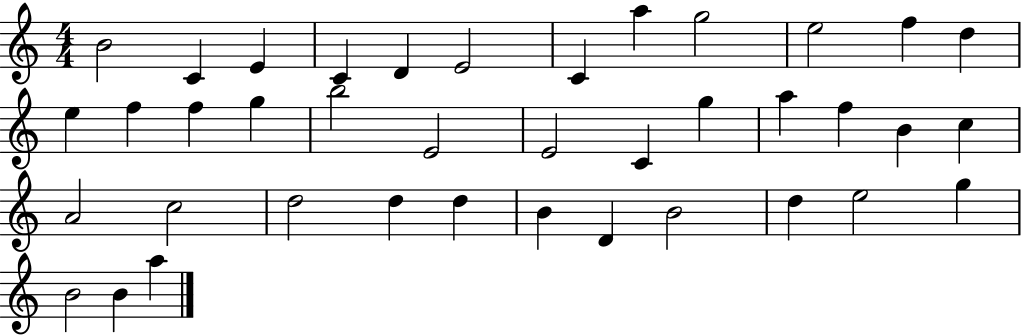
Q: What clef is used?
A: treble